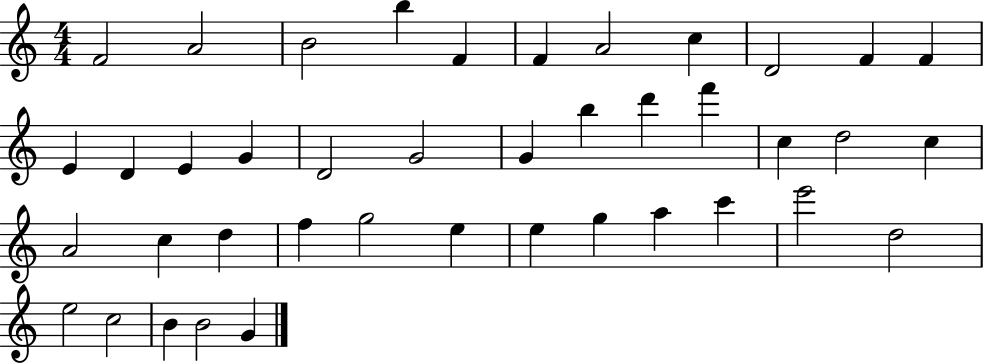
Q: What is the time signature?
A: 4/4